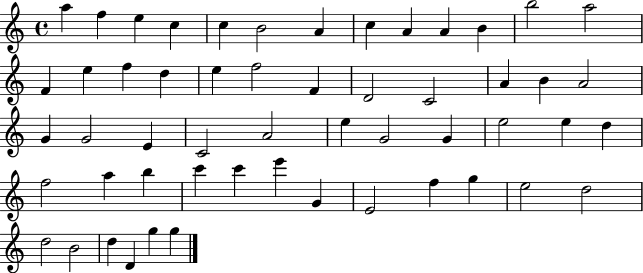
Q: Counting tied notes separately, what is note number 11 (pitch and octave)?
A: B4